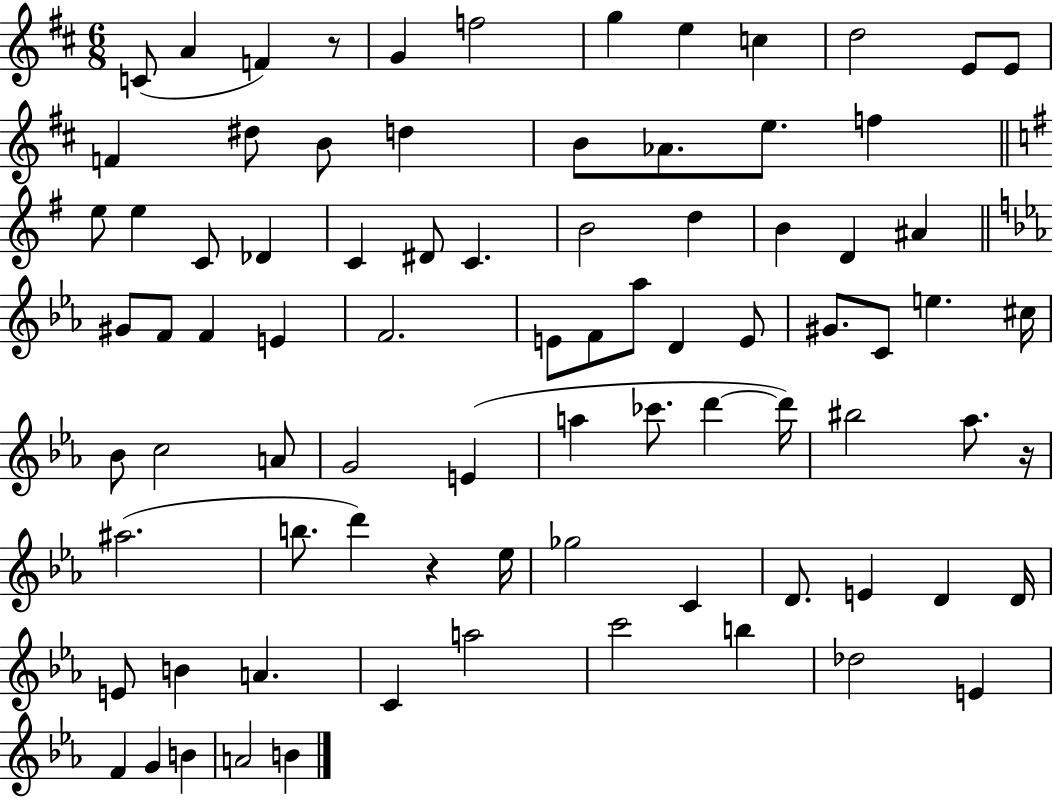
{
  \clef treble
  \numericTimeSignature
  \time 6/8
  \key d \major
  c'8( a'4 f'4) r8 | g'4 f''2 | g''4 e''4 c''4 | d''2 e'8 e'8 | \break f'4 dis''8 b'8 d''4 | b'8 aes'8. e''8. f''4 | \bar "||" \break \key g \major e''8 e''4 c'8 des'4 | c'4 dis'8 c'4. | b'2 d''4 | b'4 d'4 ais'4 | \break \bar "||" \break \key ees \major gis'8 f'8 f'4 e'4 | f'2. | e'8 f'8 aes''8 d'4 e'8 | gis'8. c'8 e''4. cis''16 | \break bes'8 c''2 a'8 | g'2 e'4( | a''4 ces'''8. d'''4~ d'''16) | bis''2 aes''8. r16 | \break ais''2.( | b''8. d'''4) r4 ees''16 | ges''2 c'4 | d'8. e'4 d'4 d'16 | \break e'8 b'4 a'4. | c'4 a''2 | c'''2 b''4 | des''2 e'4 | \break f'4 g'4 b'4 | a'2 b'4 | \bar "|."
}